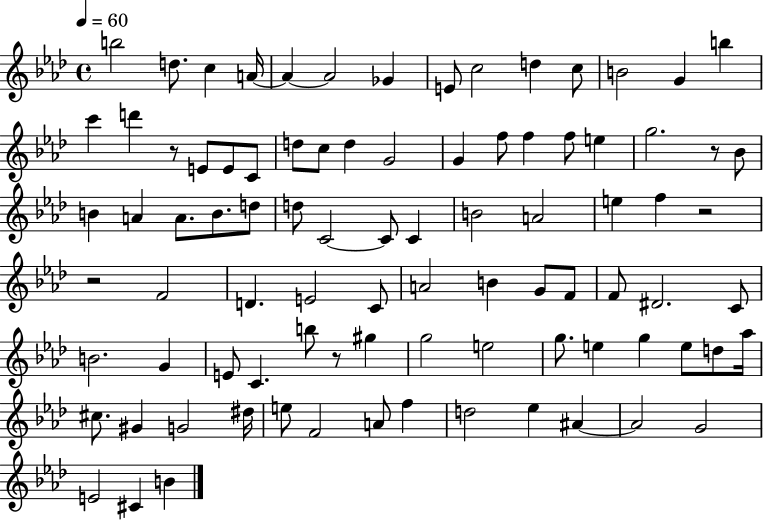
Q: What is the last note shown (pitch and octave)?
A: B4